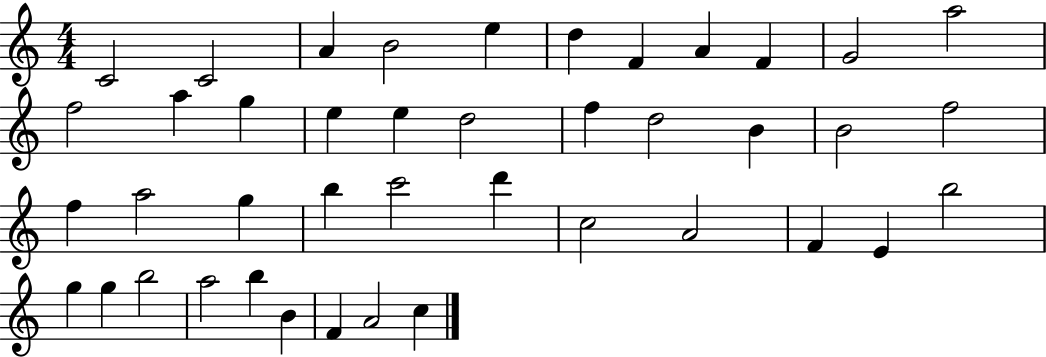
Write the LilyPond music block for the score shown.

{
  \clef treble
  \numericTimeSignature
  \time 4/4
  \key c \major
  c'2 c'2 | a'4 b'2 e''4 | d''4 f'4 a'4 f'4 | g'2 a''2 | \break f''2 a''4 g''4 | e''4 e''4 d''2 | f''4 d''2 b'4 | b'2 f''2 | \break f''4 a''2 g''4 | b''4 c'''2 d'''4 | c''2 a'2 | f'4 e'4 b''2 | \break g''4 g''4 b''2 | a''2 b''4 b'4 | f'4 a'2 c''4 | \bar "|."
}